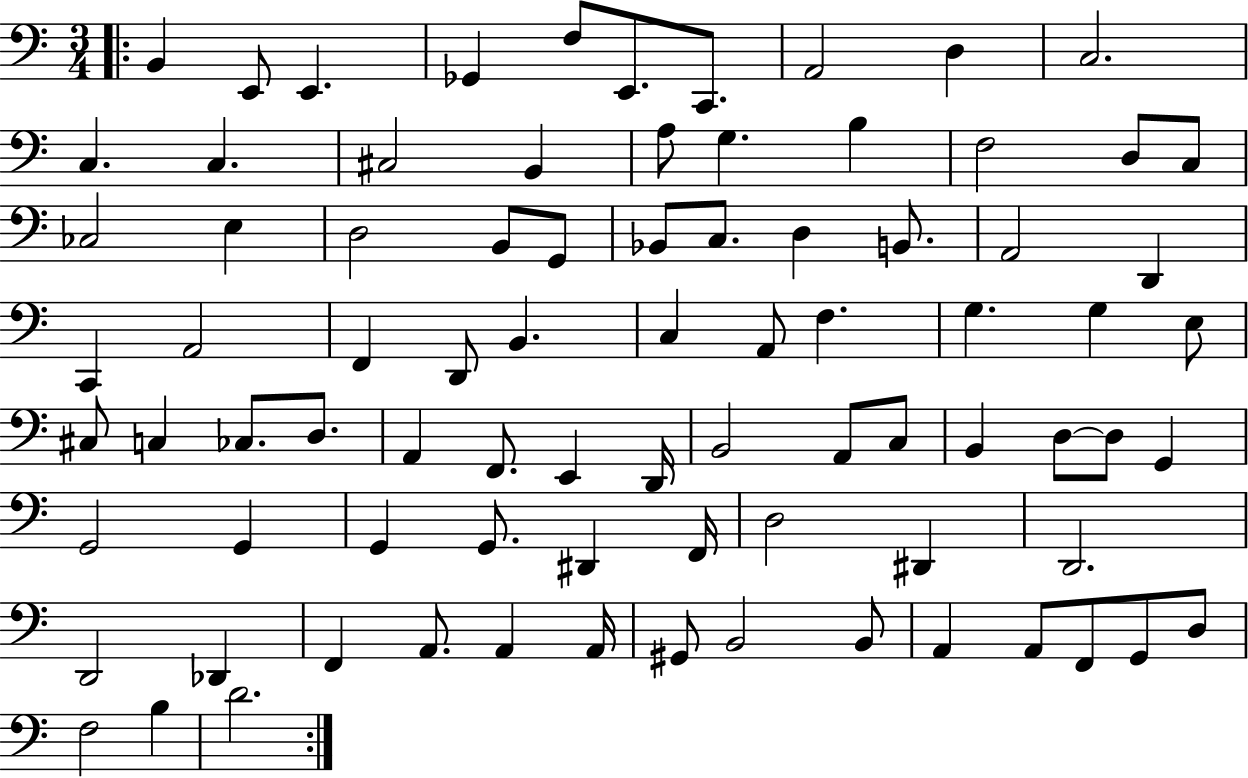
X:1
T:
M:3/4
L:1/8
K:C clef=bass
|: B,,2 E,, E,,3 | _G,,2 F, E,,3/2 C,,3/2 | A,,4 D,2 | C,6 |
C,3 C,3 | ^C,4 B,,2 | A, G,3 B,2 | F,4 D, C, |
_C,4 E,2 | D,4 B,, G,, | _B,, C,3/2 D,2 =B,,3/2 | A,,4 D,,2 |
C,,2 A,,4 | F,,2 D,, B,,3 | C,2 A,, F,3 | G,3 G,2 E, |
^C, =C,2 _C,3/2 D,3/2 | A,,2 F,,3/2 E,,2 D,,/2 | B,,4 A,, C, | B,,2 D,- D, G,,2 |
G,,4 G,,2 | G,,2 G,,3/2 ^D,,2 F,,/2 | D,4 ^D,,2 | D,,6 |
D,,4 _D,,2 | F,,2 A,,3/2 A,,2 A,,/2 | ^G,, B,,4 B,, | A,,2 A,, F,, G,, D, |
F,4 B,2 | D6 :|